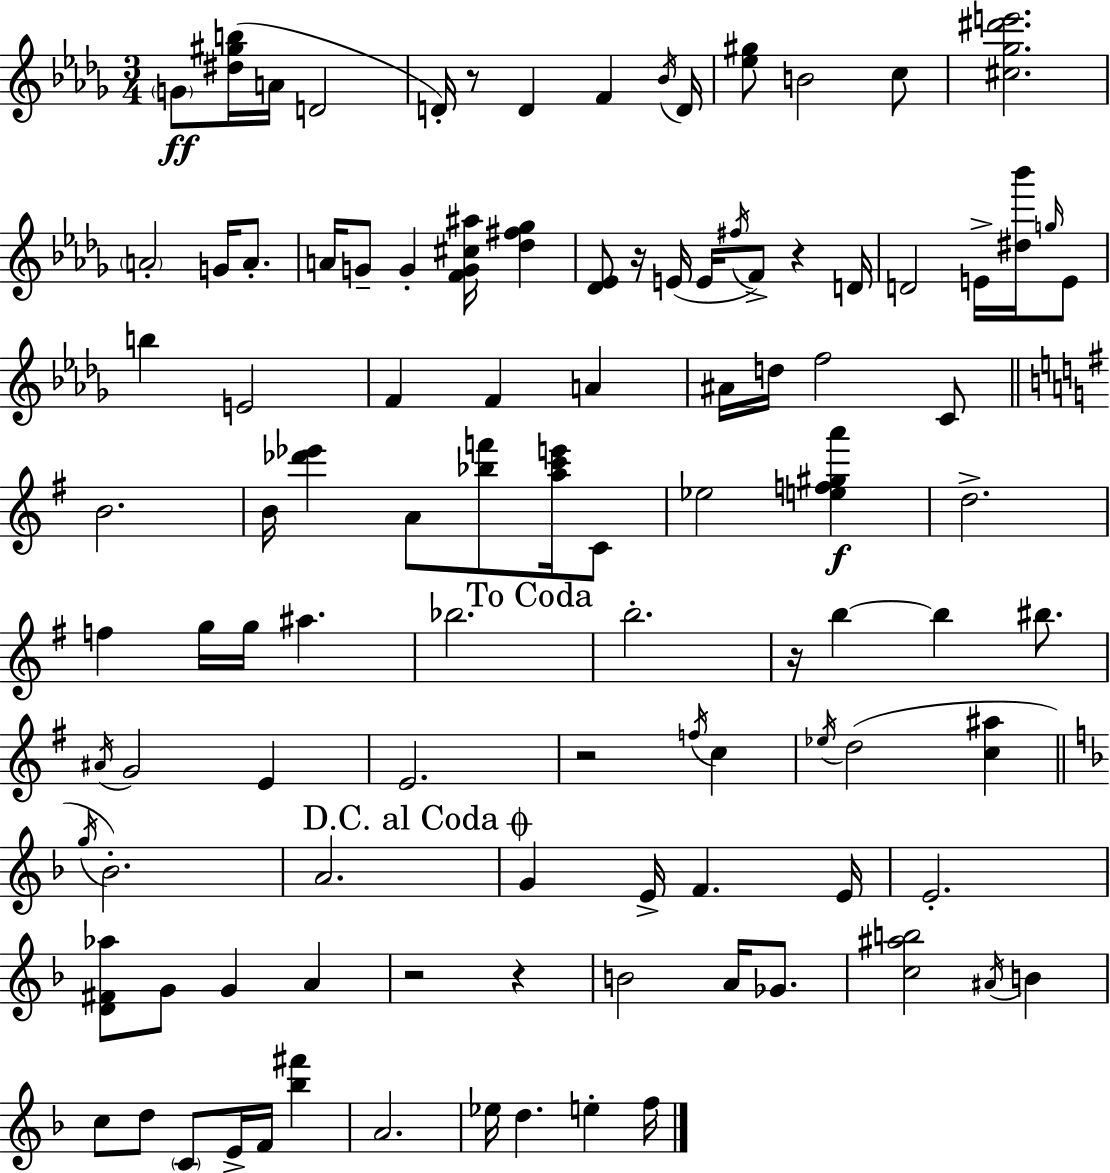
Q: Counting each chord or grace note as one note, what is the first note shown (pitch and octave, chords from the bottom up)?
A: G4